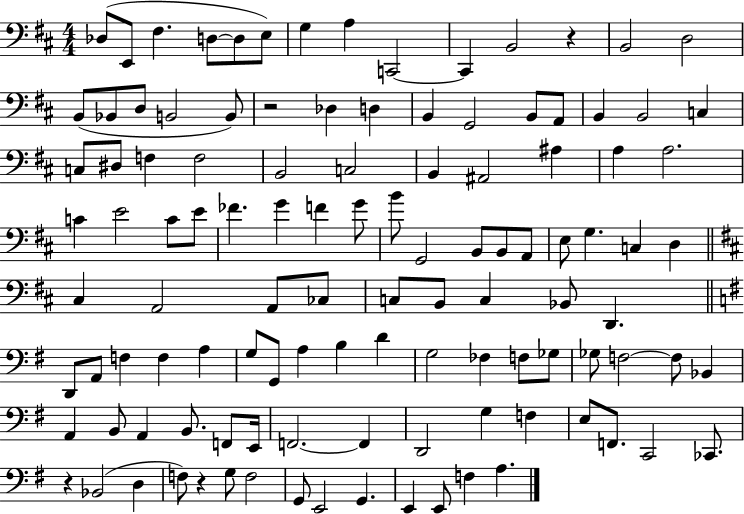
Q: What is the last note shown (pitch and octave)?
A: A3